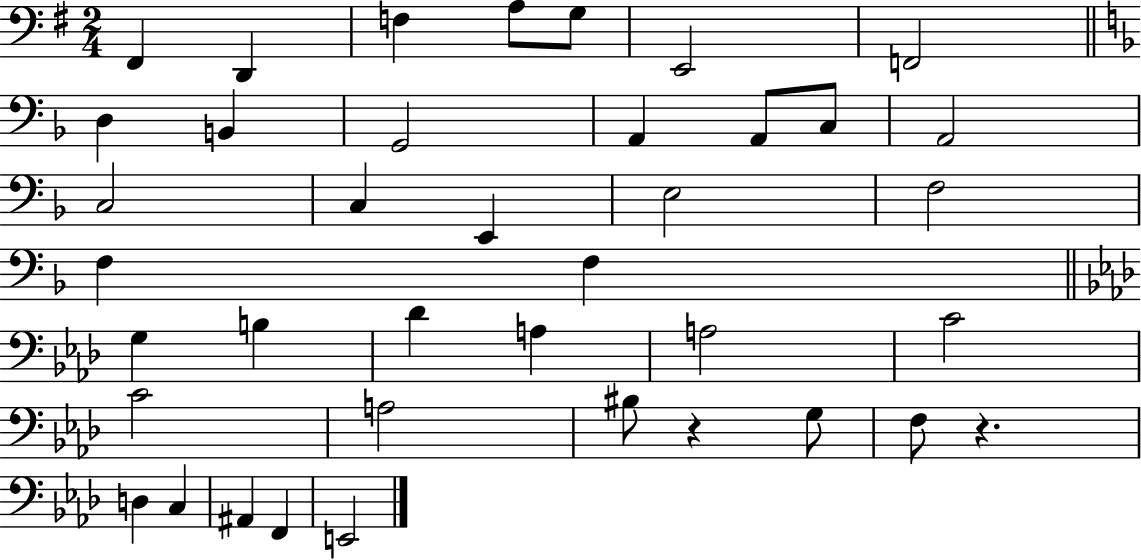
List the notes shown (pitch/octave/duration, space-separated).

F#2/q D2/q F3/q A3/e G3/e E2/h F2/h D3/q B2/q G2/h A2/q A2/e C3/e A2/h C3/h C3/q E2/q E3/h F3/h F3/q F3/q G3/q B3/q Db4/q A3/q A3/h C4/h C4/h A3/h B#3/e R/q G3/e F3/e R/q. D3/q C3/q A#2/q F2/q E2/h